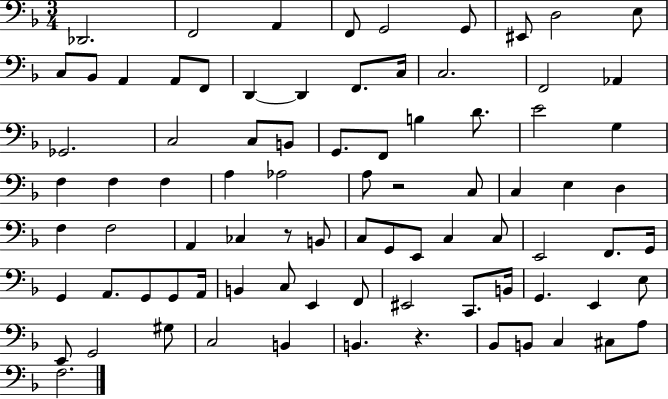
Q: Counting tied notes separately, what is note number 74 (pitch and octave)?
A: B2